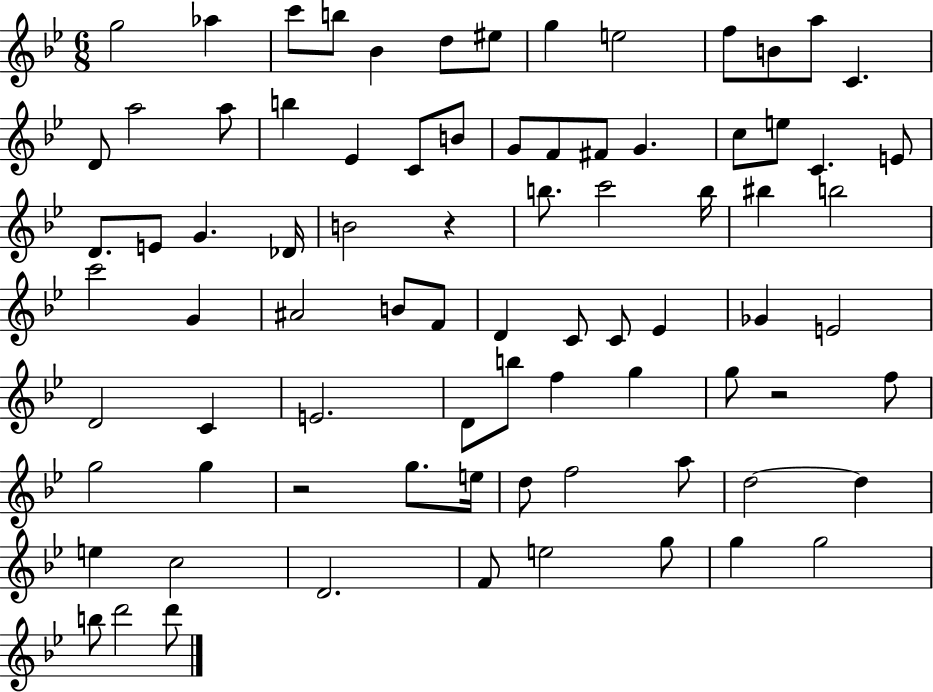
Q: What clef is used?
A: treble